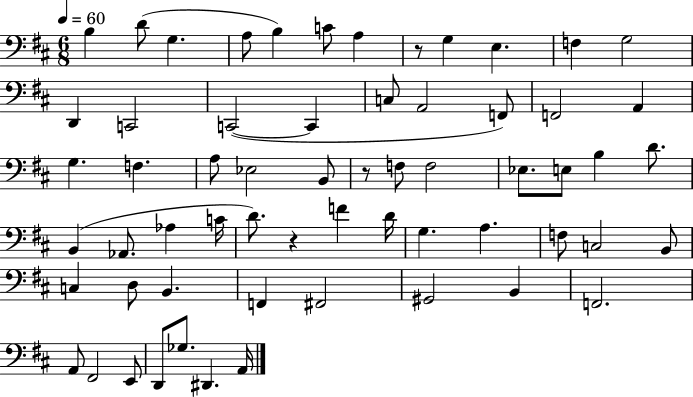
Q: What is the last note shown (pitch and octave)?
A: A2